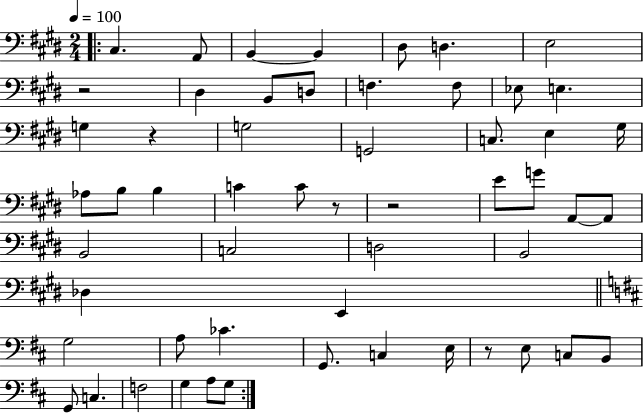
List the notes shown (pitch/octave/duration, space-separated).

C#3/q. A2/e B2/q B2/q D#3/e D3/q. E3/h R/h D#3/q B2/e D3/e F3/q. F3/e Eb3/e E3/q. G3/q R/q G3/h G2/h C3/e. E3/q G#3/s Ab3/e B3/e B3/q C4/q C4/e R/e R/h E4/e G4/e A2/e A2/e B2/h C3/h D3/h B2/h Db3/q E2/q G3/h A3/e Cb4/q. G2/e. C3/q E3/s R/e E3/e C3/e B2/e G2/e C3/q. F3/h G3/q A3/e G3/e